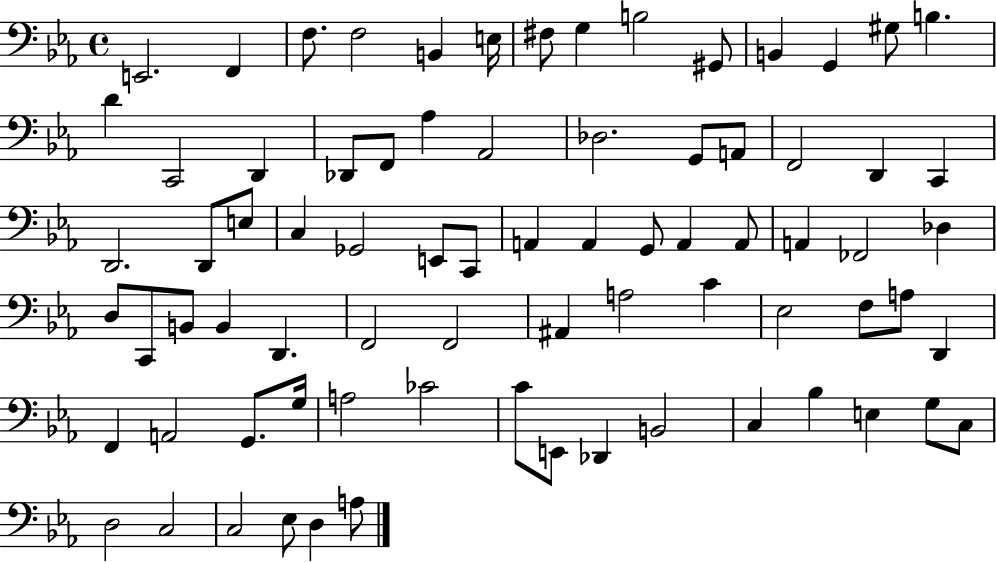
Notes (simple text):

E2/h. F2/q F3/e. F3/h B2/q E3/s F#3/e G3/q B3/h G#2/e B2/q G2/q G#3/e B3/q. D4/q C2/h D2/q Db2/e F2/e Ab3/q Ab2/h Db3/h. G2/e A2/e F2/h D2/q C2/q D2/h. D2/e E3/e C3/q Gb2/h E2/e C2/e A2/q A2/q G2/e A2/q A2/e A2/q Fb2/h Db3/q D3/e C2/e B2/e B2/q D2/q. F2/h F2/h A#2/q A3/h C4/q Eb3/h F3/e A3/e D2/q F2/q A2/h G2/e. G3/s A3/h Cb4/h C4/e E2/e Db2/q B2/h C3/q Bb3/q E3/q G3/e C3/e D3/h C3/h C3/h Eb3/e D3/q A3/e